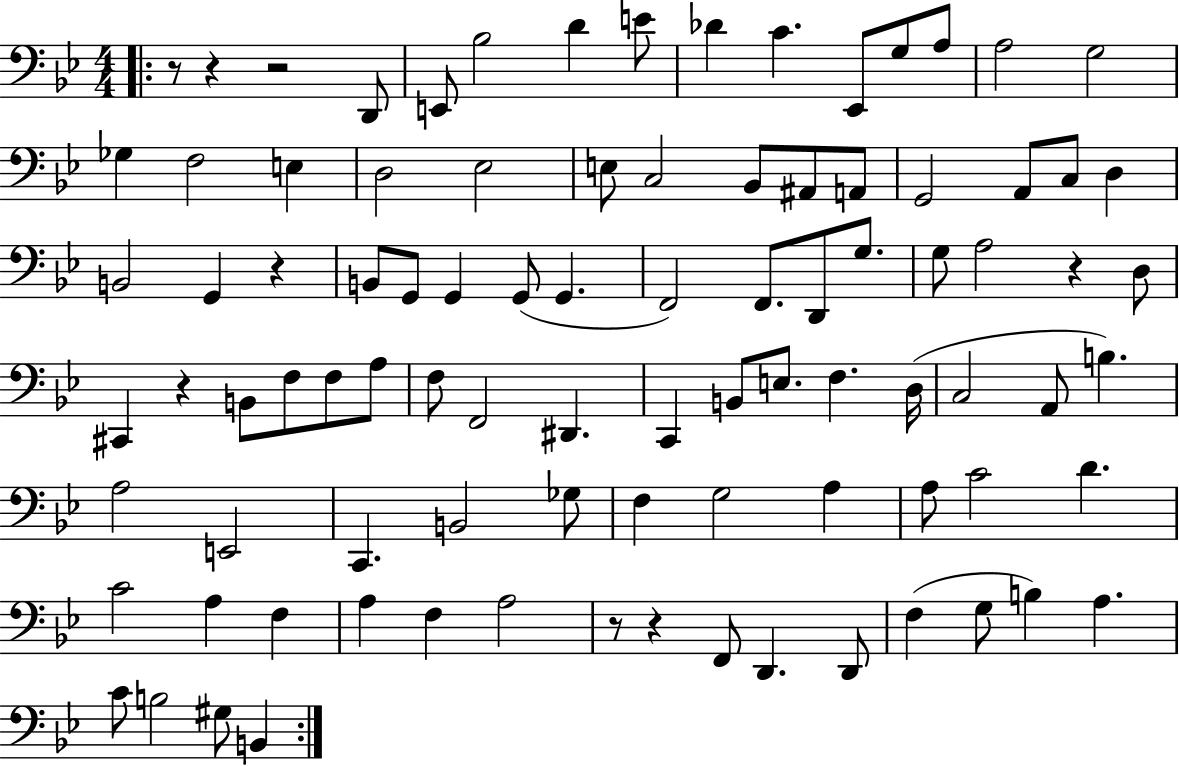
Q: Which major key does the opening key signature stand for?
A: Bb major